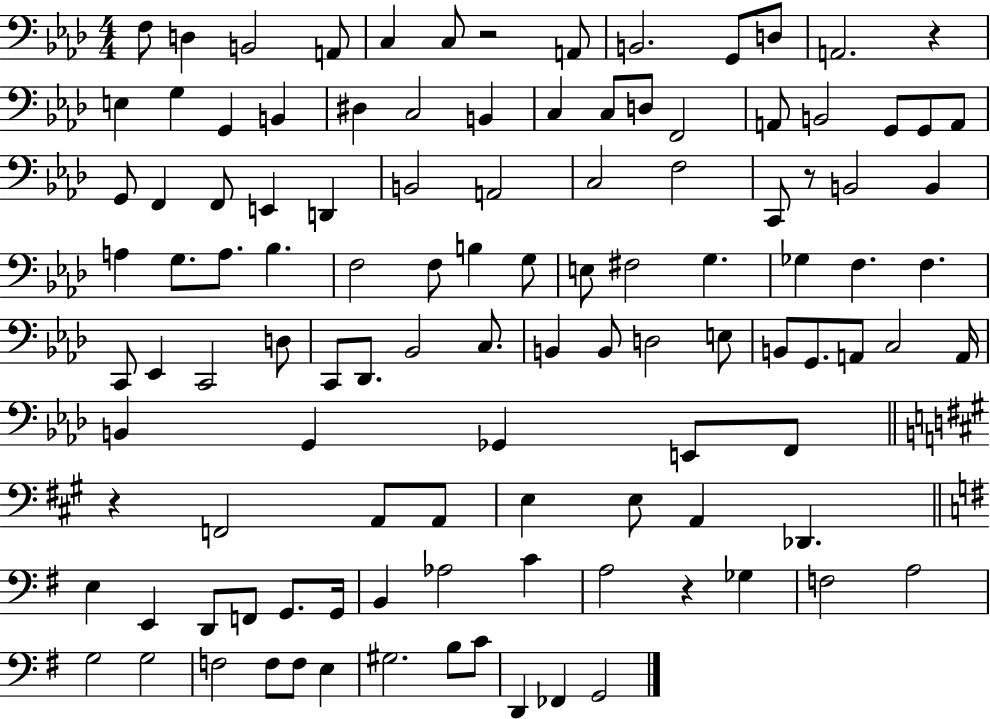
X:1
T:
M:4/4
L:1/8
K:Ab clef=bass
F, =D,2 =B,,4 =A,, | C,2 C, z4 =A,, | =B,,6 G,, =D, | =A,,6 z2 |
=E,2 G,2 G,,2 =B,,2 | ^D,2 C,4 =B,,2 | C,2 C, =D, F,,4 | =A,, =B,,4 G,, G,, =A,, |
G,, F,,2 F,, =E,,2 =D,,2 | =B,,4 =A,,4 | C,4 F,4 | C,, z =B,,4 =B,,2 |
=A,2 G,3/2 =A,3/2 B,3 | F,4 F, =B,2 G, | =E, ^F,4 G,3 | _G,2 F,3 F,3 |
C,, E,,2 C,,4 =D, | C,, D,,3/2 B,,4 C,3/2 | =B,,2 =B,, =D,4 =E, | =B,, G,,3/2 =A,, C,4 =A,,/2 |
=B,,2 G,,2 _G,,2 =E,, F,, ||
K:A clef=bass
z2 =F,,4 A,, A,, | E,2 E, A,,2 _D,,3 ||
K:G clef=bass
E,2 E,,2 D,, =F,, G,,3/2 G,,/2 | B,,2 _A,4 C2 | A,4 z2 _G,2 | =F,4 A,4 |
G,4 G,4 | =F,4 =F, =F, E,2 | ^G,6 B, C | D,,2 _F,,2 G,,4 |]